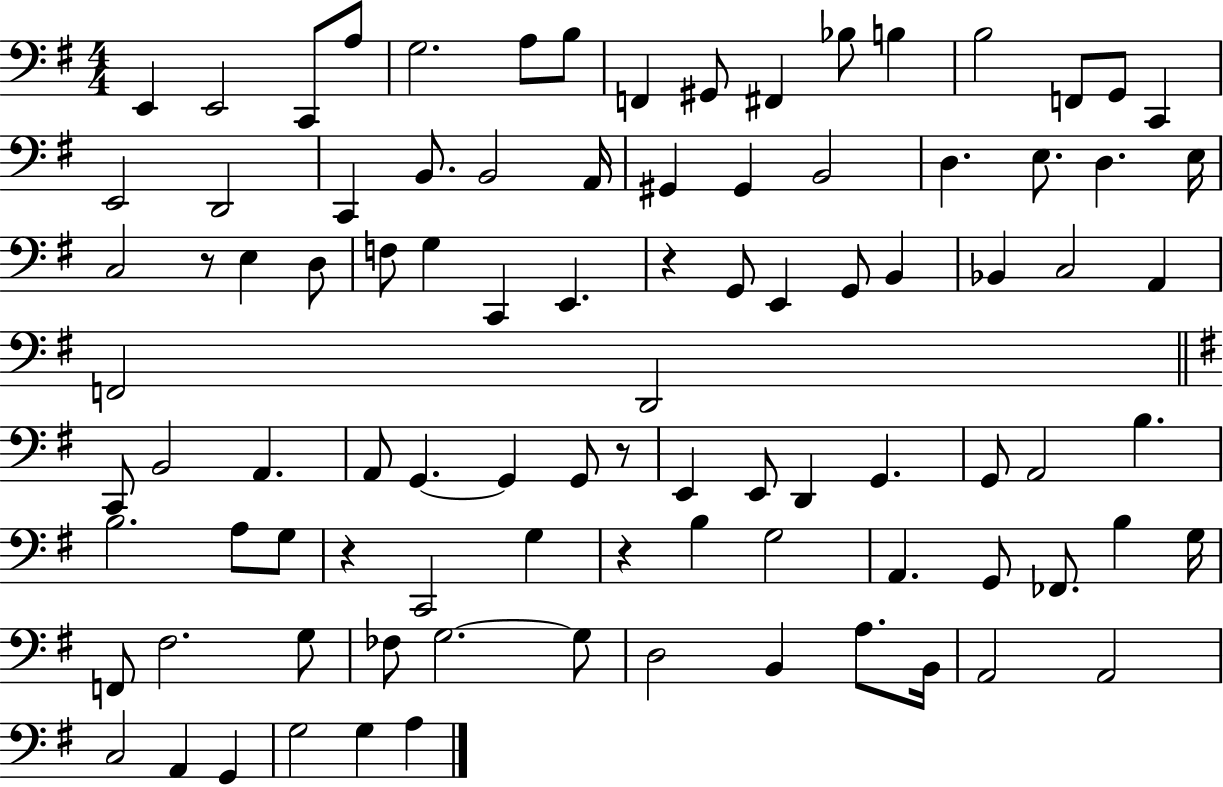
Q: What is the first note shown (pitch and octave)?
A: E2